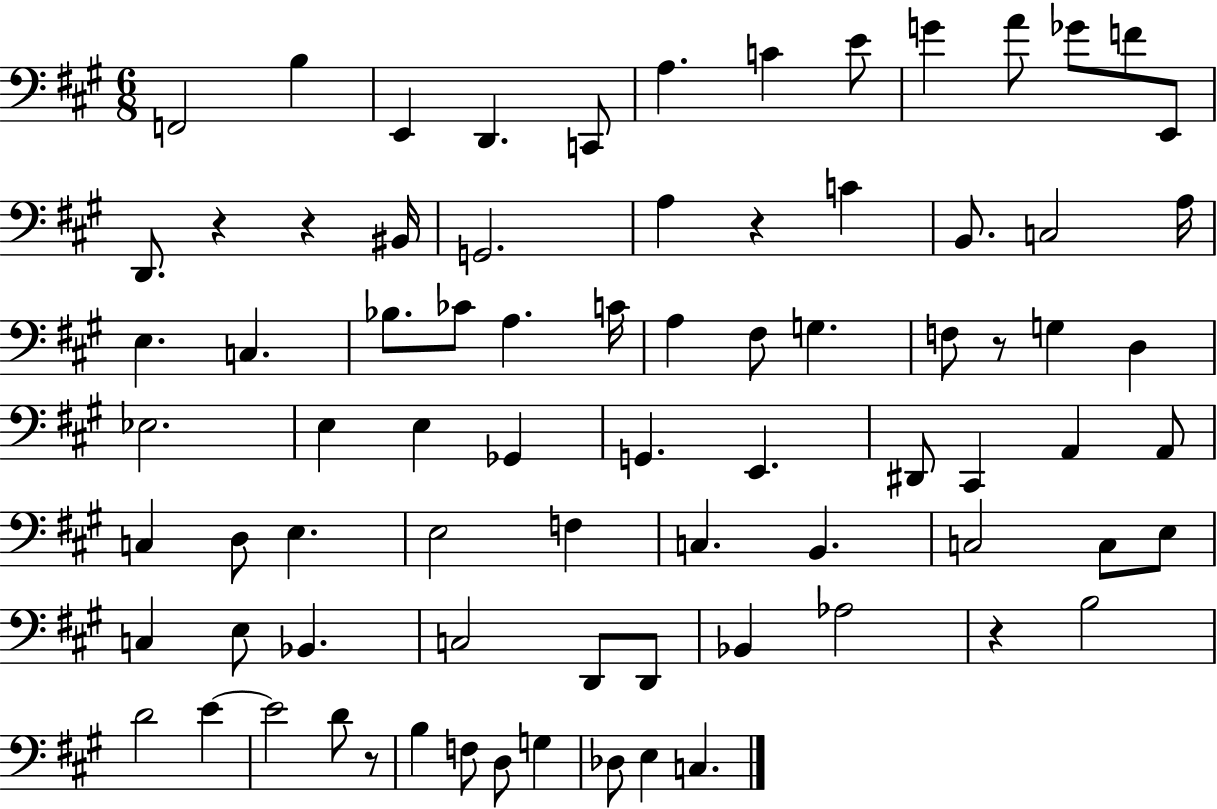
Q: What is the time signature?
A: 6/8